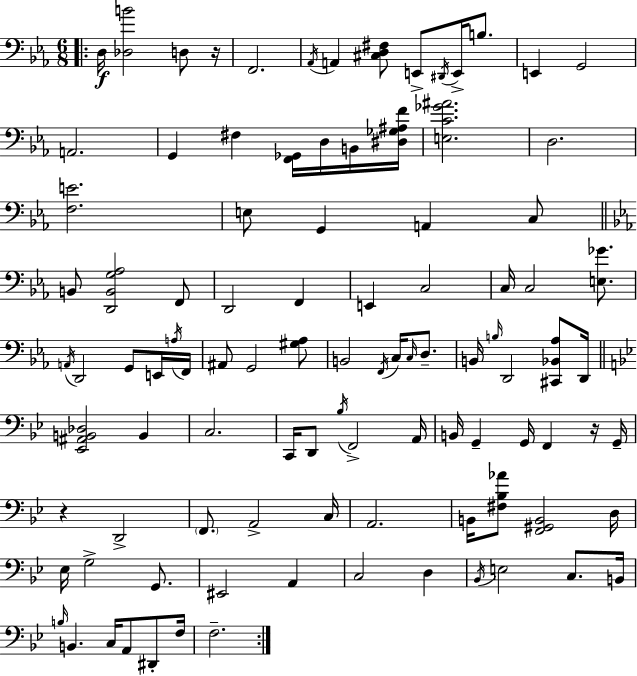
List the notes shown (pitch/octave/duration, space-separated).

D3/s [Db3,B4]/h D3/e R/s F2/h. {Ab2/s} A2/q [C#3,D3,F#3]/e E2/e {D#2/s} E2/s B3/e. E2/q G2/h A2/h. G2/q F#3/q [F2,Gb2]/s D3/s B2/s [D#3,Gb3,A#3,F4]/s [E3,C4,Gb4,A#4]/h. D3/h. [F3,E4]/h. E3/e G2/q A2/q C3/e B2/e [D2,B2,G3,Ab3]/h F2/e D2/h F2/q E2/q C3/h C3/s C3/h [E3,Gb4]/e. {A2/s} D2/h G2/e E2/s {A3/s} F2/s A#2/e G2/h [G#3,Ab3]/e B2/h {F2/s} C3/s {C3/s} D3/e. B2/s {B3/s} D2/h [C#2,Bb2,Ab3]/e D2/s [Eb2,A#2,B2,Db3]/h B2/q C3/h. C2/s D2/e {Bb3/s} F2/h A2/s B2/s G2/q G2/s F2/q R/s G2/s R/q D2/h F2/e. A2/h C3/s A2/h. B2/s [F#3,Bb3,Ab4]/e [F2,G#2,B2]/h D3/s Eb3/s G3/h G2/e. E#2/h A2/q C3/h D3/q {Bb2/s} E3/h C3/e. B2/s {B3/s} B2/q. C3/s A2/e D#2/e F3/s F3/h.